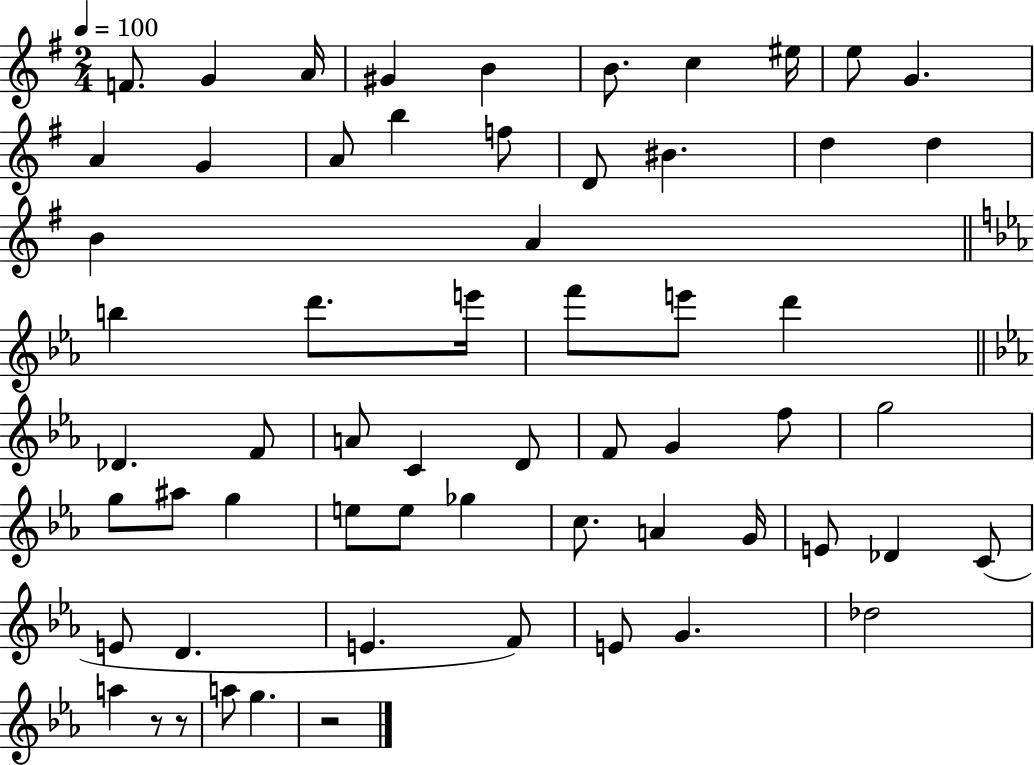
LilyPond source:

{
  \clef treble
  \numericTimeSignature
  \time 2/4
  \key g \major
  \tempo 4 = 100
  f'8. g'4 a'16 | gis'4 b'4 | b'8. c''4 eis''16 | e''8 g'4. | \break a'4 g'4 | a'8 b''4 f''8 | d'8 bis'4. | d''4 d''4 | \break b'4 a'4 | \bar "||" \break \key c \minor b''4 d'''8. e'''16 | f'''8 e'''8 d'''4 | \bar "||" \break \key ees \major des'4. f'8 | a'8 c'4 d'8 | f'8 g'4 f''8 | g''2 | \break g''8 ais''8 g''4 | e''8 e''8 ges''4 | c''8. a'4 g'16 | e'8 des'4 c'8( | \break e'8 d'4. | e'4. f'8) | e'8 g'4. | des''2 | \break a''4 r8 r8 | a''8 g''4. | r2 | \bar "|."
}